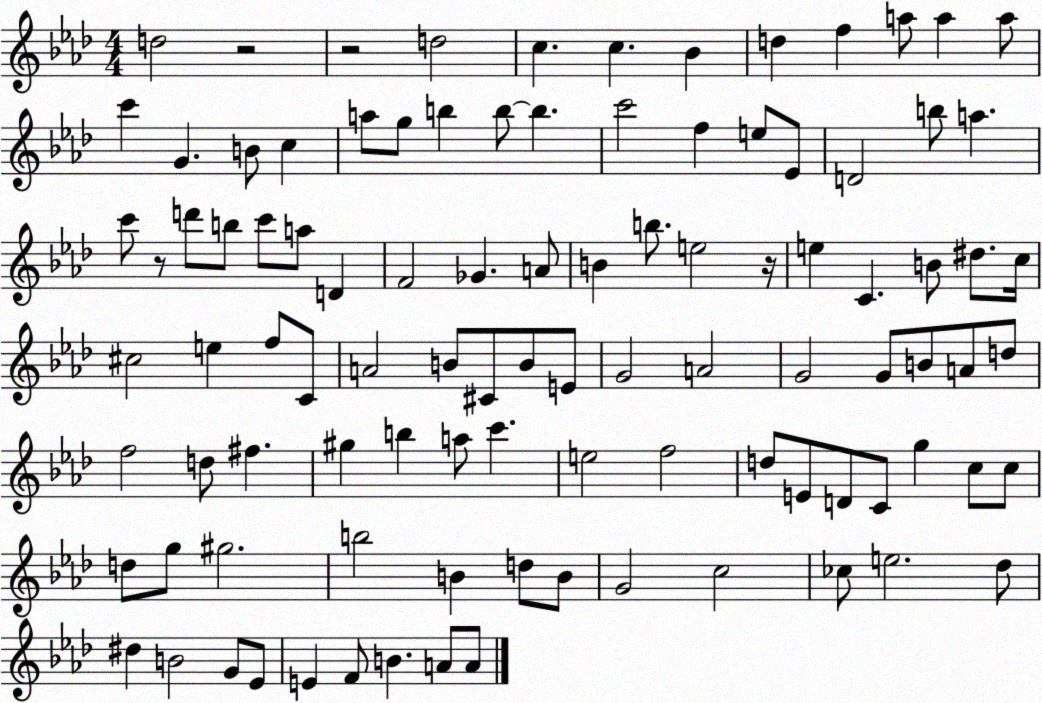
X:1
T:
M:4/4
L:1/8
K:Ab
=d4 z4 | z4 =d4 | c3 c3 B2 | =d2 f2 =a =a2 =a |
c'2 G3 =B c2 | =a g =b2 =b- =b3 | c'4 f2 =e _E | =D4 =b =a3 |
c' z =d' =b c' =a =D2 | F4 _G3 =A | =B2 =b3/2 =e4 z/2 | =e2 C3 =B ^d3/2 c/2 |
^c4 =e2 f =C | =A4 =B ^C =B =E | G4 =A4 | G4 G =B =A =d |
f4 =d ^f3 | ^g2 =b2 =a c'3 | =e4 f4 | =d =E =D C g2 c c |
=d g ^g6 | =b4 =B2 =d =B | G4 c4 | _c =e6 d |
^d2 =B4 G E | =E2 F =B3 =A =A |]